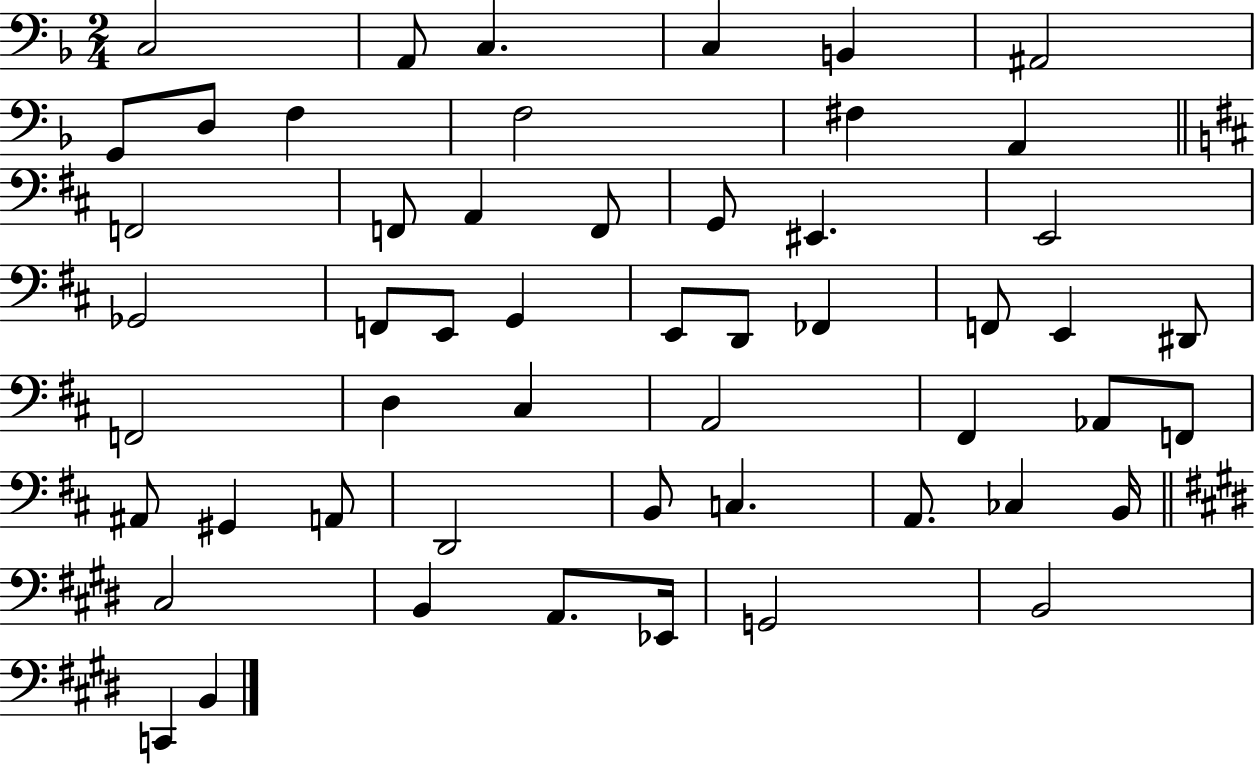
C3/h A2/e C3/q. C3/q B2/q A#2/h G2/e D3/e F3/q F3/h F#3/q A2/q F2/h F2/e A2/q F2/e G2/e E#2/q. E2/h Gb2/h F2/e E2/e G2/q E2/e D2/e Fb2/q F2/e E2/q D#2/e F2/h D3/q C#3/q A2/h F#2/q Ab2/e F2/e A#2/e G#2/q A2/e D2/h B2/e C3/q. A2/e. Cb3/q B2/s C#3/h B2/q A2/e. Eb2/s G2/h B2/h C2/q B2/q